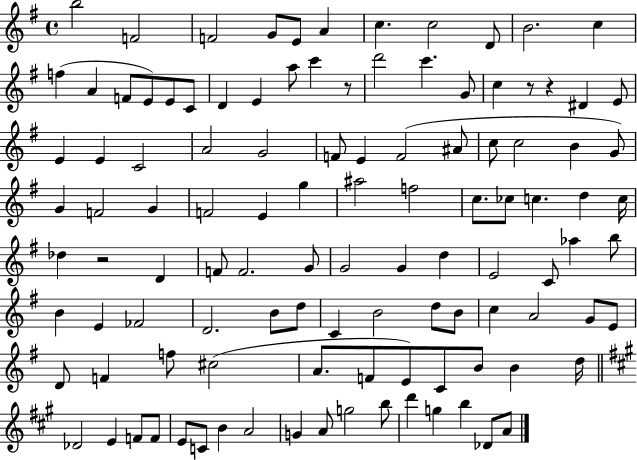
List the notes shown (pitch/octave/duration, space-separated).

B5/h F4/h F4/h G4/e E4/e A4/q C5/q. C5/h D4/e B4/h. C5/q F5/q A4/q F4/e E4/e E4/e C4/e D4/q E4/q A5/e C6/q R/e D6/h C6/q. G4/e C5/q R/e R/q D#4/q E4/e E4/q E4/q C4/h A4/h G4/h F4/e E4/q F4/h A#4/e C5/e C5/h B4/q G4/e G4/q F4/h G4/q F4/h E4/q G5/q A#5/h F5/h C5/e. Cb5/e C5/q. D5/q C5/s Db5/q R/h D4/q F4/e F4/h. G4/e G4/h G4/q D5/q E4/h C4/e Ab5/q B5/e B4/q E4/q Fb4/h D4/h. B4/e D5/e C4/q B4/h D5/e B4/e C5/q A4/h G4/e E4/e D4/e F4/q F5/e C#5/h A4/e. F4/e E4/e C4/e B4/e B4/q D5/s Db4/h E4/q F4/e F4/e E4/e C4/e B4/q A4/h G4/q A4/e G5/h B5/e D6/q G5/q B5/q Db4/e A4/e